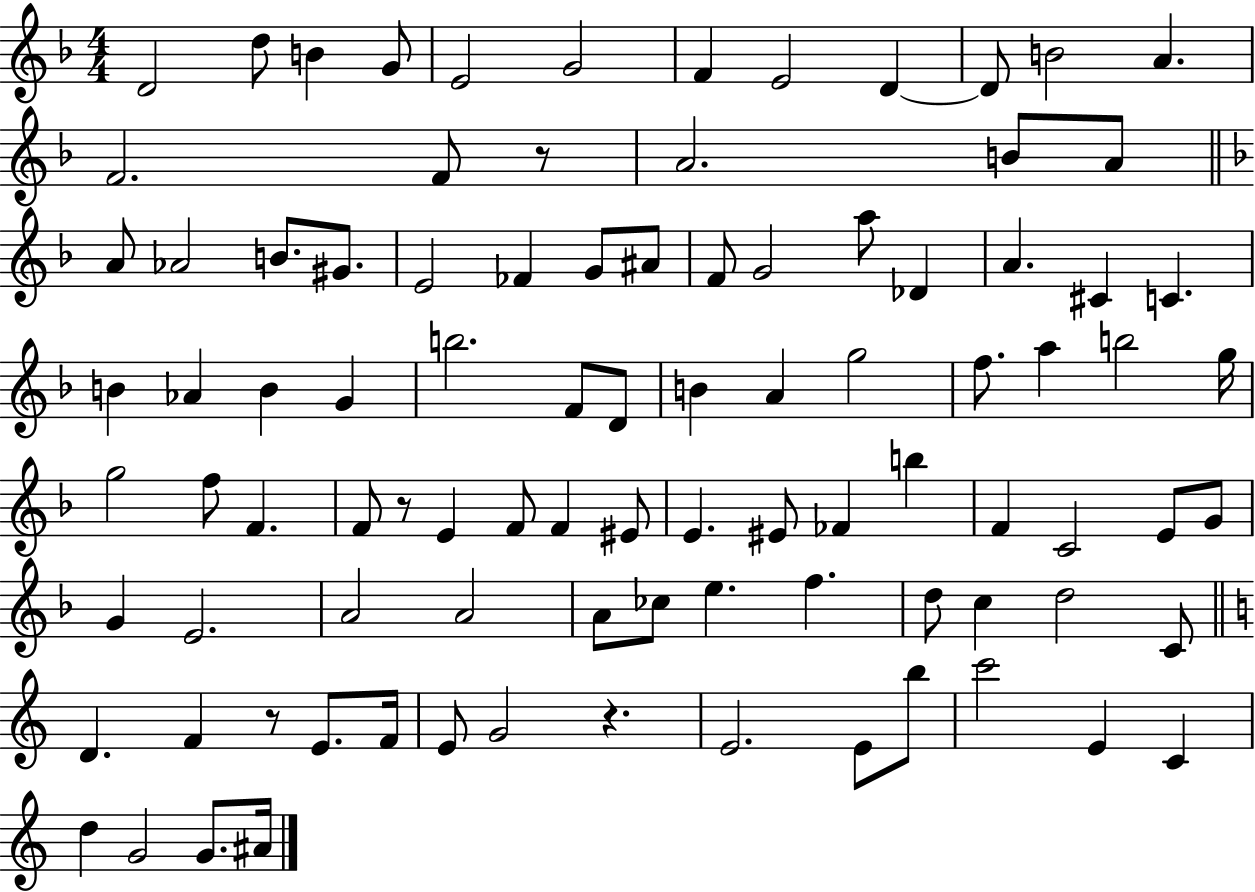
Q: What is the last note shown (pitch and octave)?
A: A#4